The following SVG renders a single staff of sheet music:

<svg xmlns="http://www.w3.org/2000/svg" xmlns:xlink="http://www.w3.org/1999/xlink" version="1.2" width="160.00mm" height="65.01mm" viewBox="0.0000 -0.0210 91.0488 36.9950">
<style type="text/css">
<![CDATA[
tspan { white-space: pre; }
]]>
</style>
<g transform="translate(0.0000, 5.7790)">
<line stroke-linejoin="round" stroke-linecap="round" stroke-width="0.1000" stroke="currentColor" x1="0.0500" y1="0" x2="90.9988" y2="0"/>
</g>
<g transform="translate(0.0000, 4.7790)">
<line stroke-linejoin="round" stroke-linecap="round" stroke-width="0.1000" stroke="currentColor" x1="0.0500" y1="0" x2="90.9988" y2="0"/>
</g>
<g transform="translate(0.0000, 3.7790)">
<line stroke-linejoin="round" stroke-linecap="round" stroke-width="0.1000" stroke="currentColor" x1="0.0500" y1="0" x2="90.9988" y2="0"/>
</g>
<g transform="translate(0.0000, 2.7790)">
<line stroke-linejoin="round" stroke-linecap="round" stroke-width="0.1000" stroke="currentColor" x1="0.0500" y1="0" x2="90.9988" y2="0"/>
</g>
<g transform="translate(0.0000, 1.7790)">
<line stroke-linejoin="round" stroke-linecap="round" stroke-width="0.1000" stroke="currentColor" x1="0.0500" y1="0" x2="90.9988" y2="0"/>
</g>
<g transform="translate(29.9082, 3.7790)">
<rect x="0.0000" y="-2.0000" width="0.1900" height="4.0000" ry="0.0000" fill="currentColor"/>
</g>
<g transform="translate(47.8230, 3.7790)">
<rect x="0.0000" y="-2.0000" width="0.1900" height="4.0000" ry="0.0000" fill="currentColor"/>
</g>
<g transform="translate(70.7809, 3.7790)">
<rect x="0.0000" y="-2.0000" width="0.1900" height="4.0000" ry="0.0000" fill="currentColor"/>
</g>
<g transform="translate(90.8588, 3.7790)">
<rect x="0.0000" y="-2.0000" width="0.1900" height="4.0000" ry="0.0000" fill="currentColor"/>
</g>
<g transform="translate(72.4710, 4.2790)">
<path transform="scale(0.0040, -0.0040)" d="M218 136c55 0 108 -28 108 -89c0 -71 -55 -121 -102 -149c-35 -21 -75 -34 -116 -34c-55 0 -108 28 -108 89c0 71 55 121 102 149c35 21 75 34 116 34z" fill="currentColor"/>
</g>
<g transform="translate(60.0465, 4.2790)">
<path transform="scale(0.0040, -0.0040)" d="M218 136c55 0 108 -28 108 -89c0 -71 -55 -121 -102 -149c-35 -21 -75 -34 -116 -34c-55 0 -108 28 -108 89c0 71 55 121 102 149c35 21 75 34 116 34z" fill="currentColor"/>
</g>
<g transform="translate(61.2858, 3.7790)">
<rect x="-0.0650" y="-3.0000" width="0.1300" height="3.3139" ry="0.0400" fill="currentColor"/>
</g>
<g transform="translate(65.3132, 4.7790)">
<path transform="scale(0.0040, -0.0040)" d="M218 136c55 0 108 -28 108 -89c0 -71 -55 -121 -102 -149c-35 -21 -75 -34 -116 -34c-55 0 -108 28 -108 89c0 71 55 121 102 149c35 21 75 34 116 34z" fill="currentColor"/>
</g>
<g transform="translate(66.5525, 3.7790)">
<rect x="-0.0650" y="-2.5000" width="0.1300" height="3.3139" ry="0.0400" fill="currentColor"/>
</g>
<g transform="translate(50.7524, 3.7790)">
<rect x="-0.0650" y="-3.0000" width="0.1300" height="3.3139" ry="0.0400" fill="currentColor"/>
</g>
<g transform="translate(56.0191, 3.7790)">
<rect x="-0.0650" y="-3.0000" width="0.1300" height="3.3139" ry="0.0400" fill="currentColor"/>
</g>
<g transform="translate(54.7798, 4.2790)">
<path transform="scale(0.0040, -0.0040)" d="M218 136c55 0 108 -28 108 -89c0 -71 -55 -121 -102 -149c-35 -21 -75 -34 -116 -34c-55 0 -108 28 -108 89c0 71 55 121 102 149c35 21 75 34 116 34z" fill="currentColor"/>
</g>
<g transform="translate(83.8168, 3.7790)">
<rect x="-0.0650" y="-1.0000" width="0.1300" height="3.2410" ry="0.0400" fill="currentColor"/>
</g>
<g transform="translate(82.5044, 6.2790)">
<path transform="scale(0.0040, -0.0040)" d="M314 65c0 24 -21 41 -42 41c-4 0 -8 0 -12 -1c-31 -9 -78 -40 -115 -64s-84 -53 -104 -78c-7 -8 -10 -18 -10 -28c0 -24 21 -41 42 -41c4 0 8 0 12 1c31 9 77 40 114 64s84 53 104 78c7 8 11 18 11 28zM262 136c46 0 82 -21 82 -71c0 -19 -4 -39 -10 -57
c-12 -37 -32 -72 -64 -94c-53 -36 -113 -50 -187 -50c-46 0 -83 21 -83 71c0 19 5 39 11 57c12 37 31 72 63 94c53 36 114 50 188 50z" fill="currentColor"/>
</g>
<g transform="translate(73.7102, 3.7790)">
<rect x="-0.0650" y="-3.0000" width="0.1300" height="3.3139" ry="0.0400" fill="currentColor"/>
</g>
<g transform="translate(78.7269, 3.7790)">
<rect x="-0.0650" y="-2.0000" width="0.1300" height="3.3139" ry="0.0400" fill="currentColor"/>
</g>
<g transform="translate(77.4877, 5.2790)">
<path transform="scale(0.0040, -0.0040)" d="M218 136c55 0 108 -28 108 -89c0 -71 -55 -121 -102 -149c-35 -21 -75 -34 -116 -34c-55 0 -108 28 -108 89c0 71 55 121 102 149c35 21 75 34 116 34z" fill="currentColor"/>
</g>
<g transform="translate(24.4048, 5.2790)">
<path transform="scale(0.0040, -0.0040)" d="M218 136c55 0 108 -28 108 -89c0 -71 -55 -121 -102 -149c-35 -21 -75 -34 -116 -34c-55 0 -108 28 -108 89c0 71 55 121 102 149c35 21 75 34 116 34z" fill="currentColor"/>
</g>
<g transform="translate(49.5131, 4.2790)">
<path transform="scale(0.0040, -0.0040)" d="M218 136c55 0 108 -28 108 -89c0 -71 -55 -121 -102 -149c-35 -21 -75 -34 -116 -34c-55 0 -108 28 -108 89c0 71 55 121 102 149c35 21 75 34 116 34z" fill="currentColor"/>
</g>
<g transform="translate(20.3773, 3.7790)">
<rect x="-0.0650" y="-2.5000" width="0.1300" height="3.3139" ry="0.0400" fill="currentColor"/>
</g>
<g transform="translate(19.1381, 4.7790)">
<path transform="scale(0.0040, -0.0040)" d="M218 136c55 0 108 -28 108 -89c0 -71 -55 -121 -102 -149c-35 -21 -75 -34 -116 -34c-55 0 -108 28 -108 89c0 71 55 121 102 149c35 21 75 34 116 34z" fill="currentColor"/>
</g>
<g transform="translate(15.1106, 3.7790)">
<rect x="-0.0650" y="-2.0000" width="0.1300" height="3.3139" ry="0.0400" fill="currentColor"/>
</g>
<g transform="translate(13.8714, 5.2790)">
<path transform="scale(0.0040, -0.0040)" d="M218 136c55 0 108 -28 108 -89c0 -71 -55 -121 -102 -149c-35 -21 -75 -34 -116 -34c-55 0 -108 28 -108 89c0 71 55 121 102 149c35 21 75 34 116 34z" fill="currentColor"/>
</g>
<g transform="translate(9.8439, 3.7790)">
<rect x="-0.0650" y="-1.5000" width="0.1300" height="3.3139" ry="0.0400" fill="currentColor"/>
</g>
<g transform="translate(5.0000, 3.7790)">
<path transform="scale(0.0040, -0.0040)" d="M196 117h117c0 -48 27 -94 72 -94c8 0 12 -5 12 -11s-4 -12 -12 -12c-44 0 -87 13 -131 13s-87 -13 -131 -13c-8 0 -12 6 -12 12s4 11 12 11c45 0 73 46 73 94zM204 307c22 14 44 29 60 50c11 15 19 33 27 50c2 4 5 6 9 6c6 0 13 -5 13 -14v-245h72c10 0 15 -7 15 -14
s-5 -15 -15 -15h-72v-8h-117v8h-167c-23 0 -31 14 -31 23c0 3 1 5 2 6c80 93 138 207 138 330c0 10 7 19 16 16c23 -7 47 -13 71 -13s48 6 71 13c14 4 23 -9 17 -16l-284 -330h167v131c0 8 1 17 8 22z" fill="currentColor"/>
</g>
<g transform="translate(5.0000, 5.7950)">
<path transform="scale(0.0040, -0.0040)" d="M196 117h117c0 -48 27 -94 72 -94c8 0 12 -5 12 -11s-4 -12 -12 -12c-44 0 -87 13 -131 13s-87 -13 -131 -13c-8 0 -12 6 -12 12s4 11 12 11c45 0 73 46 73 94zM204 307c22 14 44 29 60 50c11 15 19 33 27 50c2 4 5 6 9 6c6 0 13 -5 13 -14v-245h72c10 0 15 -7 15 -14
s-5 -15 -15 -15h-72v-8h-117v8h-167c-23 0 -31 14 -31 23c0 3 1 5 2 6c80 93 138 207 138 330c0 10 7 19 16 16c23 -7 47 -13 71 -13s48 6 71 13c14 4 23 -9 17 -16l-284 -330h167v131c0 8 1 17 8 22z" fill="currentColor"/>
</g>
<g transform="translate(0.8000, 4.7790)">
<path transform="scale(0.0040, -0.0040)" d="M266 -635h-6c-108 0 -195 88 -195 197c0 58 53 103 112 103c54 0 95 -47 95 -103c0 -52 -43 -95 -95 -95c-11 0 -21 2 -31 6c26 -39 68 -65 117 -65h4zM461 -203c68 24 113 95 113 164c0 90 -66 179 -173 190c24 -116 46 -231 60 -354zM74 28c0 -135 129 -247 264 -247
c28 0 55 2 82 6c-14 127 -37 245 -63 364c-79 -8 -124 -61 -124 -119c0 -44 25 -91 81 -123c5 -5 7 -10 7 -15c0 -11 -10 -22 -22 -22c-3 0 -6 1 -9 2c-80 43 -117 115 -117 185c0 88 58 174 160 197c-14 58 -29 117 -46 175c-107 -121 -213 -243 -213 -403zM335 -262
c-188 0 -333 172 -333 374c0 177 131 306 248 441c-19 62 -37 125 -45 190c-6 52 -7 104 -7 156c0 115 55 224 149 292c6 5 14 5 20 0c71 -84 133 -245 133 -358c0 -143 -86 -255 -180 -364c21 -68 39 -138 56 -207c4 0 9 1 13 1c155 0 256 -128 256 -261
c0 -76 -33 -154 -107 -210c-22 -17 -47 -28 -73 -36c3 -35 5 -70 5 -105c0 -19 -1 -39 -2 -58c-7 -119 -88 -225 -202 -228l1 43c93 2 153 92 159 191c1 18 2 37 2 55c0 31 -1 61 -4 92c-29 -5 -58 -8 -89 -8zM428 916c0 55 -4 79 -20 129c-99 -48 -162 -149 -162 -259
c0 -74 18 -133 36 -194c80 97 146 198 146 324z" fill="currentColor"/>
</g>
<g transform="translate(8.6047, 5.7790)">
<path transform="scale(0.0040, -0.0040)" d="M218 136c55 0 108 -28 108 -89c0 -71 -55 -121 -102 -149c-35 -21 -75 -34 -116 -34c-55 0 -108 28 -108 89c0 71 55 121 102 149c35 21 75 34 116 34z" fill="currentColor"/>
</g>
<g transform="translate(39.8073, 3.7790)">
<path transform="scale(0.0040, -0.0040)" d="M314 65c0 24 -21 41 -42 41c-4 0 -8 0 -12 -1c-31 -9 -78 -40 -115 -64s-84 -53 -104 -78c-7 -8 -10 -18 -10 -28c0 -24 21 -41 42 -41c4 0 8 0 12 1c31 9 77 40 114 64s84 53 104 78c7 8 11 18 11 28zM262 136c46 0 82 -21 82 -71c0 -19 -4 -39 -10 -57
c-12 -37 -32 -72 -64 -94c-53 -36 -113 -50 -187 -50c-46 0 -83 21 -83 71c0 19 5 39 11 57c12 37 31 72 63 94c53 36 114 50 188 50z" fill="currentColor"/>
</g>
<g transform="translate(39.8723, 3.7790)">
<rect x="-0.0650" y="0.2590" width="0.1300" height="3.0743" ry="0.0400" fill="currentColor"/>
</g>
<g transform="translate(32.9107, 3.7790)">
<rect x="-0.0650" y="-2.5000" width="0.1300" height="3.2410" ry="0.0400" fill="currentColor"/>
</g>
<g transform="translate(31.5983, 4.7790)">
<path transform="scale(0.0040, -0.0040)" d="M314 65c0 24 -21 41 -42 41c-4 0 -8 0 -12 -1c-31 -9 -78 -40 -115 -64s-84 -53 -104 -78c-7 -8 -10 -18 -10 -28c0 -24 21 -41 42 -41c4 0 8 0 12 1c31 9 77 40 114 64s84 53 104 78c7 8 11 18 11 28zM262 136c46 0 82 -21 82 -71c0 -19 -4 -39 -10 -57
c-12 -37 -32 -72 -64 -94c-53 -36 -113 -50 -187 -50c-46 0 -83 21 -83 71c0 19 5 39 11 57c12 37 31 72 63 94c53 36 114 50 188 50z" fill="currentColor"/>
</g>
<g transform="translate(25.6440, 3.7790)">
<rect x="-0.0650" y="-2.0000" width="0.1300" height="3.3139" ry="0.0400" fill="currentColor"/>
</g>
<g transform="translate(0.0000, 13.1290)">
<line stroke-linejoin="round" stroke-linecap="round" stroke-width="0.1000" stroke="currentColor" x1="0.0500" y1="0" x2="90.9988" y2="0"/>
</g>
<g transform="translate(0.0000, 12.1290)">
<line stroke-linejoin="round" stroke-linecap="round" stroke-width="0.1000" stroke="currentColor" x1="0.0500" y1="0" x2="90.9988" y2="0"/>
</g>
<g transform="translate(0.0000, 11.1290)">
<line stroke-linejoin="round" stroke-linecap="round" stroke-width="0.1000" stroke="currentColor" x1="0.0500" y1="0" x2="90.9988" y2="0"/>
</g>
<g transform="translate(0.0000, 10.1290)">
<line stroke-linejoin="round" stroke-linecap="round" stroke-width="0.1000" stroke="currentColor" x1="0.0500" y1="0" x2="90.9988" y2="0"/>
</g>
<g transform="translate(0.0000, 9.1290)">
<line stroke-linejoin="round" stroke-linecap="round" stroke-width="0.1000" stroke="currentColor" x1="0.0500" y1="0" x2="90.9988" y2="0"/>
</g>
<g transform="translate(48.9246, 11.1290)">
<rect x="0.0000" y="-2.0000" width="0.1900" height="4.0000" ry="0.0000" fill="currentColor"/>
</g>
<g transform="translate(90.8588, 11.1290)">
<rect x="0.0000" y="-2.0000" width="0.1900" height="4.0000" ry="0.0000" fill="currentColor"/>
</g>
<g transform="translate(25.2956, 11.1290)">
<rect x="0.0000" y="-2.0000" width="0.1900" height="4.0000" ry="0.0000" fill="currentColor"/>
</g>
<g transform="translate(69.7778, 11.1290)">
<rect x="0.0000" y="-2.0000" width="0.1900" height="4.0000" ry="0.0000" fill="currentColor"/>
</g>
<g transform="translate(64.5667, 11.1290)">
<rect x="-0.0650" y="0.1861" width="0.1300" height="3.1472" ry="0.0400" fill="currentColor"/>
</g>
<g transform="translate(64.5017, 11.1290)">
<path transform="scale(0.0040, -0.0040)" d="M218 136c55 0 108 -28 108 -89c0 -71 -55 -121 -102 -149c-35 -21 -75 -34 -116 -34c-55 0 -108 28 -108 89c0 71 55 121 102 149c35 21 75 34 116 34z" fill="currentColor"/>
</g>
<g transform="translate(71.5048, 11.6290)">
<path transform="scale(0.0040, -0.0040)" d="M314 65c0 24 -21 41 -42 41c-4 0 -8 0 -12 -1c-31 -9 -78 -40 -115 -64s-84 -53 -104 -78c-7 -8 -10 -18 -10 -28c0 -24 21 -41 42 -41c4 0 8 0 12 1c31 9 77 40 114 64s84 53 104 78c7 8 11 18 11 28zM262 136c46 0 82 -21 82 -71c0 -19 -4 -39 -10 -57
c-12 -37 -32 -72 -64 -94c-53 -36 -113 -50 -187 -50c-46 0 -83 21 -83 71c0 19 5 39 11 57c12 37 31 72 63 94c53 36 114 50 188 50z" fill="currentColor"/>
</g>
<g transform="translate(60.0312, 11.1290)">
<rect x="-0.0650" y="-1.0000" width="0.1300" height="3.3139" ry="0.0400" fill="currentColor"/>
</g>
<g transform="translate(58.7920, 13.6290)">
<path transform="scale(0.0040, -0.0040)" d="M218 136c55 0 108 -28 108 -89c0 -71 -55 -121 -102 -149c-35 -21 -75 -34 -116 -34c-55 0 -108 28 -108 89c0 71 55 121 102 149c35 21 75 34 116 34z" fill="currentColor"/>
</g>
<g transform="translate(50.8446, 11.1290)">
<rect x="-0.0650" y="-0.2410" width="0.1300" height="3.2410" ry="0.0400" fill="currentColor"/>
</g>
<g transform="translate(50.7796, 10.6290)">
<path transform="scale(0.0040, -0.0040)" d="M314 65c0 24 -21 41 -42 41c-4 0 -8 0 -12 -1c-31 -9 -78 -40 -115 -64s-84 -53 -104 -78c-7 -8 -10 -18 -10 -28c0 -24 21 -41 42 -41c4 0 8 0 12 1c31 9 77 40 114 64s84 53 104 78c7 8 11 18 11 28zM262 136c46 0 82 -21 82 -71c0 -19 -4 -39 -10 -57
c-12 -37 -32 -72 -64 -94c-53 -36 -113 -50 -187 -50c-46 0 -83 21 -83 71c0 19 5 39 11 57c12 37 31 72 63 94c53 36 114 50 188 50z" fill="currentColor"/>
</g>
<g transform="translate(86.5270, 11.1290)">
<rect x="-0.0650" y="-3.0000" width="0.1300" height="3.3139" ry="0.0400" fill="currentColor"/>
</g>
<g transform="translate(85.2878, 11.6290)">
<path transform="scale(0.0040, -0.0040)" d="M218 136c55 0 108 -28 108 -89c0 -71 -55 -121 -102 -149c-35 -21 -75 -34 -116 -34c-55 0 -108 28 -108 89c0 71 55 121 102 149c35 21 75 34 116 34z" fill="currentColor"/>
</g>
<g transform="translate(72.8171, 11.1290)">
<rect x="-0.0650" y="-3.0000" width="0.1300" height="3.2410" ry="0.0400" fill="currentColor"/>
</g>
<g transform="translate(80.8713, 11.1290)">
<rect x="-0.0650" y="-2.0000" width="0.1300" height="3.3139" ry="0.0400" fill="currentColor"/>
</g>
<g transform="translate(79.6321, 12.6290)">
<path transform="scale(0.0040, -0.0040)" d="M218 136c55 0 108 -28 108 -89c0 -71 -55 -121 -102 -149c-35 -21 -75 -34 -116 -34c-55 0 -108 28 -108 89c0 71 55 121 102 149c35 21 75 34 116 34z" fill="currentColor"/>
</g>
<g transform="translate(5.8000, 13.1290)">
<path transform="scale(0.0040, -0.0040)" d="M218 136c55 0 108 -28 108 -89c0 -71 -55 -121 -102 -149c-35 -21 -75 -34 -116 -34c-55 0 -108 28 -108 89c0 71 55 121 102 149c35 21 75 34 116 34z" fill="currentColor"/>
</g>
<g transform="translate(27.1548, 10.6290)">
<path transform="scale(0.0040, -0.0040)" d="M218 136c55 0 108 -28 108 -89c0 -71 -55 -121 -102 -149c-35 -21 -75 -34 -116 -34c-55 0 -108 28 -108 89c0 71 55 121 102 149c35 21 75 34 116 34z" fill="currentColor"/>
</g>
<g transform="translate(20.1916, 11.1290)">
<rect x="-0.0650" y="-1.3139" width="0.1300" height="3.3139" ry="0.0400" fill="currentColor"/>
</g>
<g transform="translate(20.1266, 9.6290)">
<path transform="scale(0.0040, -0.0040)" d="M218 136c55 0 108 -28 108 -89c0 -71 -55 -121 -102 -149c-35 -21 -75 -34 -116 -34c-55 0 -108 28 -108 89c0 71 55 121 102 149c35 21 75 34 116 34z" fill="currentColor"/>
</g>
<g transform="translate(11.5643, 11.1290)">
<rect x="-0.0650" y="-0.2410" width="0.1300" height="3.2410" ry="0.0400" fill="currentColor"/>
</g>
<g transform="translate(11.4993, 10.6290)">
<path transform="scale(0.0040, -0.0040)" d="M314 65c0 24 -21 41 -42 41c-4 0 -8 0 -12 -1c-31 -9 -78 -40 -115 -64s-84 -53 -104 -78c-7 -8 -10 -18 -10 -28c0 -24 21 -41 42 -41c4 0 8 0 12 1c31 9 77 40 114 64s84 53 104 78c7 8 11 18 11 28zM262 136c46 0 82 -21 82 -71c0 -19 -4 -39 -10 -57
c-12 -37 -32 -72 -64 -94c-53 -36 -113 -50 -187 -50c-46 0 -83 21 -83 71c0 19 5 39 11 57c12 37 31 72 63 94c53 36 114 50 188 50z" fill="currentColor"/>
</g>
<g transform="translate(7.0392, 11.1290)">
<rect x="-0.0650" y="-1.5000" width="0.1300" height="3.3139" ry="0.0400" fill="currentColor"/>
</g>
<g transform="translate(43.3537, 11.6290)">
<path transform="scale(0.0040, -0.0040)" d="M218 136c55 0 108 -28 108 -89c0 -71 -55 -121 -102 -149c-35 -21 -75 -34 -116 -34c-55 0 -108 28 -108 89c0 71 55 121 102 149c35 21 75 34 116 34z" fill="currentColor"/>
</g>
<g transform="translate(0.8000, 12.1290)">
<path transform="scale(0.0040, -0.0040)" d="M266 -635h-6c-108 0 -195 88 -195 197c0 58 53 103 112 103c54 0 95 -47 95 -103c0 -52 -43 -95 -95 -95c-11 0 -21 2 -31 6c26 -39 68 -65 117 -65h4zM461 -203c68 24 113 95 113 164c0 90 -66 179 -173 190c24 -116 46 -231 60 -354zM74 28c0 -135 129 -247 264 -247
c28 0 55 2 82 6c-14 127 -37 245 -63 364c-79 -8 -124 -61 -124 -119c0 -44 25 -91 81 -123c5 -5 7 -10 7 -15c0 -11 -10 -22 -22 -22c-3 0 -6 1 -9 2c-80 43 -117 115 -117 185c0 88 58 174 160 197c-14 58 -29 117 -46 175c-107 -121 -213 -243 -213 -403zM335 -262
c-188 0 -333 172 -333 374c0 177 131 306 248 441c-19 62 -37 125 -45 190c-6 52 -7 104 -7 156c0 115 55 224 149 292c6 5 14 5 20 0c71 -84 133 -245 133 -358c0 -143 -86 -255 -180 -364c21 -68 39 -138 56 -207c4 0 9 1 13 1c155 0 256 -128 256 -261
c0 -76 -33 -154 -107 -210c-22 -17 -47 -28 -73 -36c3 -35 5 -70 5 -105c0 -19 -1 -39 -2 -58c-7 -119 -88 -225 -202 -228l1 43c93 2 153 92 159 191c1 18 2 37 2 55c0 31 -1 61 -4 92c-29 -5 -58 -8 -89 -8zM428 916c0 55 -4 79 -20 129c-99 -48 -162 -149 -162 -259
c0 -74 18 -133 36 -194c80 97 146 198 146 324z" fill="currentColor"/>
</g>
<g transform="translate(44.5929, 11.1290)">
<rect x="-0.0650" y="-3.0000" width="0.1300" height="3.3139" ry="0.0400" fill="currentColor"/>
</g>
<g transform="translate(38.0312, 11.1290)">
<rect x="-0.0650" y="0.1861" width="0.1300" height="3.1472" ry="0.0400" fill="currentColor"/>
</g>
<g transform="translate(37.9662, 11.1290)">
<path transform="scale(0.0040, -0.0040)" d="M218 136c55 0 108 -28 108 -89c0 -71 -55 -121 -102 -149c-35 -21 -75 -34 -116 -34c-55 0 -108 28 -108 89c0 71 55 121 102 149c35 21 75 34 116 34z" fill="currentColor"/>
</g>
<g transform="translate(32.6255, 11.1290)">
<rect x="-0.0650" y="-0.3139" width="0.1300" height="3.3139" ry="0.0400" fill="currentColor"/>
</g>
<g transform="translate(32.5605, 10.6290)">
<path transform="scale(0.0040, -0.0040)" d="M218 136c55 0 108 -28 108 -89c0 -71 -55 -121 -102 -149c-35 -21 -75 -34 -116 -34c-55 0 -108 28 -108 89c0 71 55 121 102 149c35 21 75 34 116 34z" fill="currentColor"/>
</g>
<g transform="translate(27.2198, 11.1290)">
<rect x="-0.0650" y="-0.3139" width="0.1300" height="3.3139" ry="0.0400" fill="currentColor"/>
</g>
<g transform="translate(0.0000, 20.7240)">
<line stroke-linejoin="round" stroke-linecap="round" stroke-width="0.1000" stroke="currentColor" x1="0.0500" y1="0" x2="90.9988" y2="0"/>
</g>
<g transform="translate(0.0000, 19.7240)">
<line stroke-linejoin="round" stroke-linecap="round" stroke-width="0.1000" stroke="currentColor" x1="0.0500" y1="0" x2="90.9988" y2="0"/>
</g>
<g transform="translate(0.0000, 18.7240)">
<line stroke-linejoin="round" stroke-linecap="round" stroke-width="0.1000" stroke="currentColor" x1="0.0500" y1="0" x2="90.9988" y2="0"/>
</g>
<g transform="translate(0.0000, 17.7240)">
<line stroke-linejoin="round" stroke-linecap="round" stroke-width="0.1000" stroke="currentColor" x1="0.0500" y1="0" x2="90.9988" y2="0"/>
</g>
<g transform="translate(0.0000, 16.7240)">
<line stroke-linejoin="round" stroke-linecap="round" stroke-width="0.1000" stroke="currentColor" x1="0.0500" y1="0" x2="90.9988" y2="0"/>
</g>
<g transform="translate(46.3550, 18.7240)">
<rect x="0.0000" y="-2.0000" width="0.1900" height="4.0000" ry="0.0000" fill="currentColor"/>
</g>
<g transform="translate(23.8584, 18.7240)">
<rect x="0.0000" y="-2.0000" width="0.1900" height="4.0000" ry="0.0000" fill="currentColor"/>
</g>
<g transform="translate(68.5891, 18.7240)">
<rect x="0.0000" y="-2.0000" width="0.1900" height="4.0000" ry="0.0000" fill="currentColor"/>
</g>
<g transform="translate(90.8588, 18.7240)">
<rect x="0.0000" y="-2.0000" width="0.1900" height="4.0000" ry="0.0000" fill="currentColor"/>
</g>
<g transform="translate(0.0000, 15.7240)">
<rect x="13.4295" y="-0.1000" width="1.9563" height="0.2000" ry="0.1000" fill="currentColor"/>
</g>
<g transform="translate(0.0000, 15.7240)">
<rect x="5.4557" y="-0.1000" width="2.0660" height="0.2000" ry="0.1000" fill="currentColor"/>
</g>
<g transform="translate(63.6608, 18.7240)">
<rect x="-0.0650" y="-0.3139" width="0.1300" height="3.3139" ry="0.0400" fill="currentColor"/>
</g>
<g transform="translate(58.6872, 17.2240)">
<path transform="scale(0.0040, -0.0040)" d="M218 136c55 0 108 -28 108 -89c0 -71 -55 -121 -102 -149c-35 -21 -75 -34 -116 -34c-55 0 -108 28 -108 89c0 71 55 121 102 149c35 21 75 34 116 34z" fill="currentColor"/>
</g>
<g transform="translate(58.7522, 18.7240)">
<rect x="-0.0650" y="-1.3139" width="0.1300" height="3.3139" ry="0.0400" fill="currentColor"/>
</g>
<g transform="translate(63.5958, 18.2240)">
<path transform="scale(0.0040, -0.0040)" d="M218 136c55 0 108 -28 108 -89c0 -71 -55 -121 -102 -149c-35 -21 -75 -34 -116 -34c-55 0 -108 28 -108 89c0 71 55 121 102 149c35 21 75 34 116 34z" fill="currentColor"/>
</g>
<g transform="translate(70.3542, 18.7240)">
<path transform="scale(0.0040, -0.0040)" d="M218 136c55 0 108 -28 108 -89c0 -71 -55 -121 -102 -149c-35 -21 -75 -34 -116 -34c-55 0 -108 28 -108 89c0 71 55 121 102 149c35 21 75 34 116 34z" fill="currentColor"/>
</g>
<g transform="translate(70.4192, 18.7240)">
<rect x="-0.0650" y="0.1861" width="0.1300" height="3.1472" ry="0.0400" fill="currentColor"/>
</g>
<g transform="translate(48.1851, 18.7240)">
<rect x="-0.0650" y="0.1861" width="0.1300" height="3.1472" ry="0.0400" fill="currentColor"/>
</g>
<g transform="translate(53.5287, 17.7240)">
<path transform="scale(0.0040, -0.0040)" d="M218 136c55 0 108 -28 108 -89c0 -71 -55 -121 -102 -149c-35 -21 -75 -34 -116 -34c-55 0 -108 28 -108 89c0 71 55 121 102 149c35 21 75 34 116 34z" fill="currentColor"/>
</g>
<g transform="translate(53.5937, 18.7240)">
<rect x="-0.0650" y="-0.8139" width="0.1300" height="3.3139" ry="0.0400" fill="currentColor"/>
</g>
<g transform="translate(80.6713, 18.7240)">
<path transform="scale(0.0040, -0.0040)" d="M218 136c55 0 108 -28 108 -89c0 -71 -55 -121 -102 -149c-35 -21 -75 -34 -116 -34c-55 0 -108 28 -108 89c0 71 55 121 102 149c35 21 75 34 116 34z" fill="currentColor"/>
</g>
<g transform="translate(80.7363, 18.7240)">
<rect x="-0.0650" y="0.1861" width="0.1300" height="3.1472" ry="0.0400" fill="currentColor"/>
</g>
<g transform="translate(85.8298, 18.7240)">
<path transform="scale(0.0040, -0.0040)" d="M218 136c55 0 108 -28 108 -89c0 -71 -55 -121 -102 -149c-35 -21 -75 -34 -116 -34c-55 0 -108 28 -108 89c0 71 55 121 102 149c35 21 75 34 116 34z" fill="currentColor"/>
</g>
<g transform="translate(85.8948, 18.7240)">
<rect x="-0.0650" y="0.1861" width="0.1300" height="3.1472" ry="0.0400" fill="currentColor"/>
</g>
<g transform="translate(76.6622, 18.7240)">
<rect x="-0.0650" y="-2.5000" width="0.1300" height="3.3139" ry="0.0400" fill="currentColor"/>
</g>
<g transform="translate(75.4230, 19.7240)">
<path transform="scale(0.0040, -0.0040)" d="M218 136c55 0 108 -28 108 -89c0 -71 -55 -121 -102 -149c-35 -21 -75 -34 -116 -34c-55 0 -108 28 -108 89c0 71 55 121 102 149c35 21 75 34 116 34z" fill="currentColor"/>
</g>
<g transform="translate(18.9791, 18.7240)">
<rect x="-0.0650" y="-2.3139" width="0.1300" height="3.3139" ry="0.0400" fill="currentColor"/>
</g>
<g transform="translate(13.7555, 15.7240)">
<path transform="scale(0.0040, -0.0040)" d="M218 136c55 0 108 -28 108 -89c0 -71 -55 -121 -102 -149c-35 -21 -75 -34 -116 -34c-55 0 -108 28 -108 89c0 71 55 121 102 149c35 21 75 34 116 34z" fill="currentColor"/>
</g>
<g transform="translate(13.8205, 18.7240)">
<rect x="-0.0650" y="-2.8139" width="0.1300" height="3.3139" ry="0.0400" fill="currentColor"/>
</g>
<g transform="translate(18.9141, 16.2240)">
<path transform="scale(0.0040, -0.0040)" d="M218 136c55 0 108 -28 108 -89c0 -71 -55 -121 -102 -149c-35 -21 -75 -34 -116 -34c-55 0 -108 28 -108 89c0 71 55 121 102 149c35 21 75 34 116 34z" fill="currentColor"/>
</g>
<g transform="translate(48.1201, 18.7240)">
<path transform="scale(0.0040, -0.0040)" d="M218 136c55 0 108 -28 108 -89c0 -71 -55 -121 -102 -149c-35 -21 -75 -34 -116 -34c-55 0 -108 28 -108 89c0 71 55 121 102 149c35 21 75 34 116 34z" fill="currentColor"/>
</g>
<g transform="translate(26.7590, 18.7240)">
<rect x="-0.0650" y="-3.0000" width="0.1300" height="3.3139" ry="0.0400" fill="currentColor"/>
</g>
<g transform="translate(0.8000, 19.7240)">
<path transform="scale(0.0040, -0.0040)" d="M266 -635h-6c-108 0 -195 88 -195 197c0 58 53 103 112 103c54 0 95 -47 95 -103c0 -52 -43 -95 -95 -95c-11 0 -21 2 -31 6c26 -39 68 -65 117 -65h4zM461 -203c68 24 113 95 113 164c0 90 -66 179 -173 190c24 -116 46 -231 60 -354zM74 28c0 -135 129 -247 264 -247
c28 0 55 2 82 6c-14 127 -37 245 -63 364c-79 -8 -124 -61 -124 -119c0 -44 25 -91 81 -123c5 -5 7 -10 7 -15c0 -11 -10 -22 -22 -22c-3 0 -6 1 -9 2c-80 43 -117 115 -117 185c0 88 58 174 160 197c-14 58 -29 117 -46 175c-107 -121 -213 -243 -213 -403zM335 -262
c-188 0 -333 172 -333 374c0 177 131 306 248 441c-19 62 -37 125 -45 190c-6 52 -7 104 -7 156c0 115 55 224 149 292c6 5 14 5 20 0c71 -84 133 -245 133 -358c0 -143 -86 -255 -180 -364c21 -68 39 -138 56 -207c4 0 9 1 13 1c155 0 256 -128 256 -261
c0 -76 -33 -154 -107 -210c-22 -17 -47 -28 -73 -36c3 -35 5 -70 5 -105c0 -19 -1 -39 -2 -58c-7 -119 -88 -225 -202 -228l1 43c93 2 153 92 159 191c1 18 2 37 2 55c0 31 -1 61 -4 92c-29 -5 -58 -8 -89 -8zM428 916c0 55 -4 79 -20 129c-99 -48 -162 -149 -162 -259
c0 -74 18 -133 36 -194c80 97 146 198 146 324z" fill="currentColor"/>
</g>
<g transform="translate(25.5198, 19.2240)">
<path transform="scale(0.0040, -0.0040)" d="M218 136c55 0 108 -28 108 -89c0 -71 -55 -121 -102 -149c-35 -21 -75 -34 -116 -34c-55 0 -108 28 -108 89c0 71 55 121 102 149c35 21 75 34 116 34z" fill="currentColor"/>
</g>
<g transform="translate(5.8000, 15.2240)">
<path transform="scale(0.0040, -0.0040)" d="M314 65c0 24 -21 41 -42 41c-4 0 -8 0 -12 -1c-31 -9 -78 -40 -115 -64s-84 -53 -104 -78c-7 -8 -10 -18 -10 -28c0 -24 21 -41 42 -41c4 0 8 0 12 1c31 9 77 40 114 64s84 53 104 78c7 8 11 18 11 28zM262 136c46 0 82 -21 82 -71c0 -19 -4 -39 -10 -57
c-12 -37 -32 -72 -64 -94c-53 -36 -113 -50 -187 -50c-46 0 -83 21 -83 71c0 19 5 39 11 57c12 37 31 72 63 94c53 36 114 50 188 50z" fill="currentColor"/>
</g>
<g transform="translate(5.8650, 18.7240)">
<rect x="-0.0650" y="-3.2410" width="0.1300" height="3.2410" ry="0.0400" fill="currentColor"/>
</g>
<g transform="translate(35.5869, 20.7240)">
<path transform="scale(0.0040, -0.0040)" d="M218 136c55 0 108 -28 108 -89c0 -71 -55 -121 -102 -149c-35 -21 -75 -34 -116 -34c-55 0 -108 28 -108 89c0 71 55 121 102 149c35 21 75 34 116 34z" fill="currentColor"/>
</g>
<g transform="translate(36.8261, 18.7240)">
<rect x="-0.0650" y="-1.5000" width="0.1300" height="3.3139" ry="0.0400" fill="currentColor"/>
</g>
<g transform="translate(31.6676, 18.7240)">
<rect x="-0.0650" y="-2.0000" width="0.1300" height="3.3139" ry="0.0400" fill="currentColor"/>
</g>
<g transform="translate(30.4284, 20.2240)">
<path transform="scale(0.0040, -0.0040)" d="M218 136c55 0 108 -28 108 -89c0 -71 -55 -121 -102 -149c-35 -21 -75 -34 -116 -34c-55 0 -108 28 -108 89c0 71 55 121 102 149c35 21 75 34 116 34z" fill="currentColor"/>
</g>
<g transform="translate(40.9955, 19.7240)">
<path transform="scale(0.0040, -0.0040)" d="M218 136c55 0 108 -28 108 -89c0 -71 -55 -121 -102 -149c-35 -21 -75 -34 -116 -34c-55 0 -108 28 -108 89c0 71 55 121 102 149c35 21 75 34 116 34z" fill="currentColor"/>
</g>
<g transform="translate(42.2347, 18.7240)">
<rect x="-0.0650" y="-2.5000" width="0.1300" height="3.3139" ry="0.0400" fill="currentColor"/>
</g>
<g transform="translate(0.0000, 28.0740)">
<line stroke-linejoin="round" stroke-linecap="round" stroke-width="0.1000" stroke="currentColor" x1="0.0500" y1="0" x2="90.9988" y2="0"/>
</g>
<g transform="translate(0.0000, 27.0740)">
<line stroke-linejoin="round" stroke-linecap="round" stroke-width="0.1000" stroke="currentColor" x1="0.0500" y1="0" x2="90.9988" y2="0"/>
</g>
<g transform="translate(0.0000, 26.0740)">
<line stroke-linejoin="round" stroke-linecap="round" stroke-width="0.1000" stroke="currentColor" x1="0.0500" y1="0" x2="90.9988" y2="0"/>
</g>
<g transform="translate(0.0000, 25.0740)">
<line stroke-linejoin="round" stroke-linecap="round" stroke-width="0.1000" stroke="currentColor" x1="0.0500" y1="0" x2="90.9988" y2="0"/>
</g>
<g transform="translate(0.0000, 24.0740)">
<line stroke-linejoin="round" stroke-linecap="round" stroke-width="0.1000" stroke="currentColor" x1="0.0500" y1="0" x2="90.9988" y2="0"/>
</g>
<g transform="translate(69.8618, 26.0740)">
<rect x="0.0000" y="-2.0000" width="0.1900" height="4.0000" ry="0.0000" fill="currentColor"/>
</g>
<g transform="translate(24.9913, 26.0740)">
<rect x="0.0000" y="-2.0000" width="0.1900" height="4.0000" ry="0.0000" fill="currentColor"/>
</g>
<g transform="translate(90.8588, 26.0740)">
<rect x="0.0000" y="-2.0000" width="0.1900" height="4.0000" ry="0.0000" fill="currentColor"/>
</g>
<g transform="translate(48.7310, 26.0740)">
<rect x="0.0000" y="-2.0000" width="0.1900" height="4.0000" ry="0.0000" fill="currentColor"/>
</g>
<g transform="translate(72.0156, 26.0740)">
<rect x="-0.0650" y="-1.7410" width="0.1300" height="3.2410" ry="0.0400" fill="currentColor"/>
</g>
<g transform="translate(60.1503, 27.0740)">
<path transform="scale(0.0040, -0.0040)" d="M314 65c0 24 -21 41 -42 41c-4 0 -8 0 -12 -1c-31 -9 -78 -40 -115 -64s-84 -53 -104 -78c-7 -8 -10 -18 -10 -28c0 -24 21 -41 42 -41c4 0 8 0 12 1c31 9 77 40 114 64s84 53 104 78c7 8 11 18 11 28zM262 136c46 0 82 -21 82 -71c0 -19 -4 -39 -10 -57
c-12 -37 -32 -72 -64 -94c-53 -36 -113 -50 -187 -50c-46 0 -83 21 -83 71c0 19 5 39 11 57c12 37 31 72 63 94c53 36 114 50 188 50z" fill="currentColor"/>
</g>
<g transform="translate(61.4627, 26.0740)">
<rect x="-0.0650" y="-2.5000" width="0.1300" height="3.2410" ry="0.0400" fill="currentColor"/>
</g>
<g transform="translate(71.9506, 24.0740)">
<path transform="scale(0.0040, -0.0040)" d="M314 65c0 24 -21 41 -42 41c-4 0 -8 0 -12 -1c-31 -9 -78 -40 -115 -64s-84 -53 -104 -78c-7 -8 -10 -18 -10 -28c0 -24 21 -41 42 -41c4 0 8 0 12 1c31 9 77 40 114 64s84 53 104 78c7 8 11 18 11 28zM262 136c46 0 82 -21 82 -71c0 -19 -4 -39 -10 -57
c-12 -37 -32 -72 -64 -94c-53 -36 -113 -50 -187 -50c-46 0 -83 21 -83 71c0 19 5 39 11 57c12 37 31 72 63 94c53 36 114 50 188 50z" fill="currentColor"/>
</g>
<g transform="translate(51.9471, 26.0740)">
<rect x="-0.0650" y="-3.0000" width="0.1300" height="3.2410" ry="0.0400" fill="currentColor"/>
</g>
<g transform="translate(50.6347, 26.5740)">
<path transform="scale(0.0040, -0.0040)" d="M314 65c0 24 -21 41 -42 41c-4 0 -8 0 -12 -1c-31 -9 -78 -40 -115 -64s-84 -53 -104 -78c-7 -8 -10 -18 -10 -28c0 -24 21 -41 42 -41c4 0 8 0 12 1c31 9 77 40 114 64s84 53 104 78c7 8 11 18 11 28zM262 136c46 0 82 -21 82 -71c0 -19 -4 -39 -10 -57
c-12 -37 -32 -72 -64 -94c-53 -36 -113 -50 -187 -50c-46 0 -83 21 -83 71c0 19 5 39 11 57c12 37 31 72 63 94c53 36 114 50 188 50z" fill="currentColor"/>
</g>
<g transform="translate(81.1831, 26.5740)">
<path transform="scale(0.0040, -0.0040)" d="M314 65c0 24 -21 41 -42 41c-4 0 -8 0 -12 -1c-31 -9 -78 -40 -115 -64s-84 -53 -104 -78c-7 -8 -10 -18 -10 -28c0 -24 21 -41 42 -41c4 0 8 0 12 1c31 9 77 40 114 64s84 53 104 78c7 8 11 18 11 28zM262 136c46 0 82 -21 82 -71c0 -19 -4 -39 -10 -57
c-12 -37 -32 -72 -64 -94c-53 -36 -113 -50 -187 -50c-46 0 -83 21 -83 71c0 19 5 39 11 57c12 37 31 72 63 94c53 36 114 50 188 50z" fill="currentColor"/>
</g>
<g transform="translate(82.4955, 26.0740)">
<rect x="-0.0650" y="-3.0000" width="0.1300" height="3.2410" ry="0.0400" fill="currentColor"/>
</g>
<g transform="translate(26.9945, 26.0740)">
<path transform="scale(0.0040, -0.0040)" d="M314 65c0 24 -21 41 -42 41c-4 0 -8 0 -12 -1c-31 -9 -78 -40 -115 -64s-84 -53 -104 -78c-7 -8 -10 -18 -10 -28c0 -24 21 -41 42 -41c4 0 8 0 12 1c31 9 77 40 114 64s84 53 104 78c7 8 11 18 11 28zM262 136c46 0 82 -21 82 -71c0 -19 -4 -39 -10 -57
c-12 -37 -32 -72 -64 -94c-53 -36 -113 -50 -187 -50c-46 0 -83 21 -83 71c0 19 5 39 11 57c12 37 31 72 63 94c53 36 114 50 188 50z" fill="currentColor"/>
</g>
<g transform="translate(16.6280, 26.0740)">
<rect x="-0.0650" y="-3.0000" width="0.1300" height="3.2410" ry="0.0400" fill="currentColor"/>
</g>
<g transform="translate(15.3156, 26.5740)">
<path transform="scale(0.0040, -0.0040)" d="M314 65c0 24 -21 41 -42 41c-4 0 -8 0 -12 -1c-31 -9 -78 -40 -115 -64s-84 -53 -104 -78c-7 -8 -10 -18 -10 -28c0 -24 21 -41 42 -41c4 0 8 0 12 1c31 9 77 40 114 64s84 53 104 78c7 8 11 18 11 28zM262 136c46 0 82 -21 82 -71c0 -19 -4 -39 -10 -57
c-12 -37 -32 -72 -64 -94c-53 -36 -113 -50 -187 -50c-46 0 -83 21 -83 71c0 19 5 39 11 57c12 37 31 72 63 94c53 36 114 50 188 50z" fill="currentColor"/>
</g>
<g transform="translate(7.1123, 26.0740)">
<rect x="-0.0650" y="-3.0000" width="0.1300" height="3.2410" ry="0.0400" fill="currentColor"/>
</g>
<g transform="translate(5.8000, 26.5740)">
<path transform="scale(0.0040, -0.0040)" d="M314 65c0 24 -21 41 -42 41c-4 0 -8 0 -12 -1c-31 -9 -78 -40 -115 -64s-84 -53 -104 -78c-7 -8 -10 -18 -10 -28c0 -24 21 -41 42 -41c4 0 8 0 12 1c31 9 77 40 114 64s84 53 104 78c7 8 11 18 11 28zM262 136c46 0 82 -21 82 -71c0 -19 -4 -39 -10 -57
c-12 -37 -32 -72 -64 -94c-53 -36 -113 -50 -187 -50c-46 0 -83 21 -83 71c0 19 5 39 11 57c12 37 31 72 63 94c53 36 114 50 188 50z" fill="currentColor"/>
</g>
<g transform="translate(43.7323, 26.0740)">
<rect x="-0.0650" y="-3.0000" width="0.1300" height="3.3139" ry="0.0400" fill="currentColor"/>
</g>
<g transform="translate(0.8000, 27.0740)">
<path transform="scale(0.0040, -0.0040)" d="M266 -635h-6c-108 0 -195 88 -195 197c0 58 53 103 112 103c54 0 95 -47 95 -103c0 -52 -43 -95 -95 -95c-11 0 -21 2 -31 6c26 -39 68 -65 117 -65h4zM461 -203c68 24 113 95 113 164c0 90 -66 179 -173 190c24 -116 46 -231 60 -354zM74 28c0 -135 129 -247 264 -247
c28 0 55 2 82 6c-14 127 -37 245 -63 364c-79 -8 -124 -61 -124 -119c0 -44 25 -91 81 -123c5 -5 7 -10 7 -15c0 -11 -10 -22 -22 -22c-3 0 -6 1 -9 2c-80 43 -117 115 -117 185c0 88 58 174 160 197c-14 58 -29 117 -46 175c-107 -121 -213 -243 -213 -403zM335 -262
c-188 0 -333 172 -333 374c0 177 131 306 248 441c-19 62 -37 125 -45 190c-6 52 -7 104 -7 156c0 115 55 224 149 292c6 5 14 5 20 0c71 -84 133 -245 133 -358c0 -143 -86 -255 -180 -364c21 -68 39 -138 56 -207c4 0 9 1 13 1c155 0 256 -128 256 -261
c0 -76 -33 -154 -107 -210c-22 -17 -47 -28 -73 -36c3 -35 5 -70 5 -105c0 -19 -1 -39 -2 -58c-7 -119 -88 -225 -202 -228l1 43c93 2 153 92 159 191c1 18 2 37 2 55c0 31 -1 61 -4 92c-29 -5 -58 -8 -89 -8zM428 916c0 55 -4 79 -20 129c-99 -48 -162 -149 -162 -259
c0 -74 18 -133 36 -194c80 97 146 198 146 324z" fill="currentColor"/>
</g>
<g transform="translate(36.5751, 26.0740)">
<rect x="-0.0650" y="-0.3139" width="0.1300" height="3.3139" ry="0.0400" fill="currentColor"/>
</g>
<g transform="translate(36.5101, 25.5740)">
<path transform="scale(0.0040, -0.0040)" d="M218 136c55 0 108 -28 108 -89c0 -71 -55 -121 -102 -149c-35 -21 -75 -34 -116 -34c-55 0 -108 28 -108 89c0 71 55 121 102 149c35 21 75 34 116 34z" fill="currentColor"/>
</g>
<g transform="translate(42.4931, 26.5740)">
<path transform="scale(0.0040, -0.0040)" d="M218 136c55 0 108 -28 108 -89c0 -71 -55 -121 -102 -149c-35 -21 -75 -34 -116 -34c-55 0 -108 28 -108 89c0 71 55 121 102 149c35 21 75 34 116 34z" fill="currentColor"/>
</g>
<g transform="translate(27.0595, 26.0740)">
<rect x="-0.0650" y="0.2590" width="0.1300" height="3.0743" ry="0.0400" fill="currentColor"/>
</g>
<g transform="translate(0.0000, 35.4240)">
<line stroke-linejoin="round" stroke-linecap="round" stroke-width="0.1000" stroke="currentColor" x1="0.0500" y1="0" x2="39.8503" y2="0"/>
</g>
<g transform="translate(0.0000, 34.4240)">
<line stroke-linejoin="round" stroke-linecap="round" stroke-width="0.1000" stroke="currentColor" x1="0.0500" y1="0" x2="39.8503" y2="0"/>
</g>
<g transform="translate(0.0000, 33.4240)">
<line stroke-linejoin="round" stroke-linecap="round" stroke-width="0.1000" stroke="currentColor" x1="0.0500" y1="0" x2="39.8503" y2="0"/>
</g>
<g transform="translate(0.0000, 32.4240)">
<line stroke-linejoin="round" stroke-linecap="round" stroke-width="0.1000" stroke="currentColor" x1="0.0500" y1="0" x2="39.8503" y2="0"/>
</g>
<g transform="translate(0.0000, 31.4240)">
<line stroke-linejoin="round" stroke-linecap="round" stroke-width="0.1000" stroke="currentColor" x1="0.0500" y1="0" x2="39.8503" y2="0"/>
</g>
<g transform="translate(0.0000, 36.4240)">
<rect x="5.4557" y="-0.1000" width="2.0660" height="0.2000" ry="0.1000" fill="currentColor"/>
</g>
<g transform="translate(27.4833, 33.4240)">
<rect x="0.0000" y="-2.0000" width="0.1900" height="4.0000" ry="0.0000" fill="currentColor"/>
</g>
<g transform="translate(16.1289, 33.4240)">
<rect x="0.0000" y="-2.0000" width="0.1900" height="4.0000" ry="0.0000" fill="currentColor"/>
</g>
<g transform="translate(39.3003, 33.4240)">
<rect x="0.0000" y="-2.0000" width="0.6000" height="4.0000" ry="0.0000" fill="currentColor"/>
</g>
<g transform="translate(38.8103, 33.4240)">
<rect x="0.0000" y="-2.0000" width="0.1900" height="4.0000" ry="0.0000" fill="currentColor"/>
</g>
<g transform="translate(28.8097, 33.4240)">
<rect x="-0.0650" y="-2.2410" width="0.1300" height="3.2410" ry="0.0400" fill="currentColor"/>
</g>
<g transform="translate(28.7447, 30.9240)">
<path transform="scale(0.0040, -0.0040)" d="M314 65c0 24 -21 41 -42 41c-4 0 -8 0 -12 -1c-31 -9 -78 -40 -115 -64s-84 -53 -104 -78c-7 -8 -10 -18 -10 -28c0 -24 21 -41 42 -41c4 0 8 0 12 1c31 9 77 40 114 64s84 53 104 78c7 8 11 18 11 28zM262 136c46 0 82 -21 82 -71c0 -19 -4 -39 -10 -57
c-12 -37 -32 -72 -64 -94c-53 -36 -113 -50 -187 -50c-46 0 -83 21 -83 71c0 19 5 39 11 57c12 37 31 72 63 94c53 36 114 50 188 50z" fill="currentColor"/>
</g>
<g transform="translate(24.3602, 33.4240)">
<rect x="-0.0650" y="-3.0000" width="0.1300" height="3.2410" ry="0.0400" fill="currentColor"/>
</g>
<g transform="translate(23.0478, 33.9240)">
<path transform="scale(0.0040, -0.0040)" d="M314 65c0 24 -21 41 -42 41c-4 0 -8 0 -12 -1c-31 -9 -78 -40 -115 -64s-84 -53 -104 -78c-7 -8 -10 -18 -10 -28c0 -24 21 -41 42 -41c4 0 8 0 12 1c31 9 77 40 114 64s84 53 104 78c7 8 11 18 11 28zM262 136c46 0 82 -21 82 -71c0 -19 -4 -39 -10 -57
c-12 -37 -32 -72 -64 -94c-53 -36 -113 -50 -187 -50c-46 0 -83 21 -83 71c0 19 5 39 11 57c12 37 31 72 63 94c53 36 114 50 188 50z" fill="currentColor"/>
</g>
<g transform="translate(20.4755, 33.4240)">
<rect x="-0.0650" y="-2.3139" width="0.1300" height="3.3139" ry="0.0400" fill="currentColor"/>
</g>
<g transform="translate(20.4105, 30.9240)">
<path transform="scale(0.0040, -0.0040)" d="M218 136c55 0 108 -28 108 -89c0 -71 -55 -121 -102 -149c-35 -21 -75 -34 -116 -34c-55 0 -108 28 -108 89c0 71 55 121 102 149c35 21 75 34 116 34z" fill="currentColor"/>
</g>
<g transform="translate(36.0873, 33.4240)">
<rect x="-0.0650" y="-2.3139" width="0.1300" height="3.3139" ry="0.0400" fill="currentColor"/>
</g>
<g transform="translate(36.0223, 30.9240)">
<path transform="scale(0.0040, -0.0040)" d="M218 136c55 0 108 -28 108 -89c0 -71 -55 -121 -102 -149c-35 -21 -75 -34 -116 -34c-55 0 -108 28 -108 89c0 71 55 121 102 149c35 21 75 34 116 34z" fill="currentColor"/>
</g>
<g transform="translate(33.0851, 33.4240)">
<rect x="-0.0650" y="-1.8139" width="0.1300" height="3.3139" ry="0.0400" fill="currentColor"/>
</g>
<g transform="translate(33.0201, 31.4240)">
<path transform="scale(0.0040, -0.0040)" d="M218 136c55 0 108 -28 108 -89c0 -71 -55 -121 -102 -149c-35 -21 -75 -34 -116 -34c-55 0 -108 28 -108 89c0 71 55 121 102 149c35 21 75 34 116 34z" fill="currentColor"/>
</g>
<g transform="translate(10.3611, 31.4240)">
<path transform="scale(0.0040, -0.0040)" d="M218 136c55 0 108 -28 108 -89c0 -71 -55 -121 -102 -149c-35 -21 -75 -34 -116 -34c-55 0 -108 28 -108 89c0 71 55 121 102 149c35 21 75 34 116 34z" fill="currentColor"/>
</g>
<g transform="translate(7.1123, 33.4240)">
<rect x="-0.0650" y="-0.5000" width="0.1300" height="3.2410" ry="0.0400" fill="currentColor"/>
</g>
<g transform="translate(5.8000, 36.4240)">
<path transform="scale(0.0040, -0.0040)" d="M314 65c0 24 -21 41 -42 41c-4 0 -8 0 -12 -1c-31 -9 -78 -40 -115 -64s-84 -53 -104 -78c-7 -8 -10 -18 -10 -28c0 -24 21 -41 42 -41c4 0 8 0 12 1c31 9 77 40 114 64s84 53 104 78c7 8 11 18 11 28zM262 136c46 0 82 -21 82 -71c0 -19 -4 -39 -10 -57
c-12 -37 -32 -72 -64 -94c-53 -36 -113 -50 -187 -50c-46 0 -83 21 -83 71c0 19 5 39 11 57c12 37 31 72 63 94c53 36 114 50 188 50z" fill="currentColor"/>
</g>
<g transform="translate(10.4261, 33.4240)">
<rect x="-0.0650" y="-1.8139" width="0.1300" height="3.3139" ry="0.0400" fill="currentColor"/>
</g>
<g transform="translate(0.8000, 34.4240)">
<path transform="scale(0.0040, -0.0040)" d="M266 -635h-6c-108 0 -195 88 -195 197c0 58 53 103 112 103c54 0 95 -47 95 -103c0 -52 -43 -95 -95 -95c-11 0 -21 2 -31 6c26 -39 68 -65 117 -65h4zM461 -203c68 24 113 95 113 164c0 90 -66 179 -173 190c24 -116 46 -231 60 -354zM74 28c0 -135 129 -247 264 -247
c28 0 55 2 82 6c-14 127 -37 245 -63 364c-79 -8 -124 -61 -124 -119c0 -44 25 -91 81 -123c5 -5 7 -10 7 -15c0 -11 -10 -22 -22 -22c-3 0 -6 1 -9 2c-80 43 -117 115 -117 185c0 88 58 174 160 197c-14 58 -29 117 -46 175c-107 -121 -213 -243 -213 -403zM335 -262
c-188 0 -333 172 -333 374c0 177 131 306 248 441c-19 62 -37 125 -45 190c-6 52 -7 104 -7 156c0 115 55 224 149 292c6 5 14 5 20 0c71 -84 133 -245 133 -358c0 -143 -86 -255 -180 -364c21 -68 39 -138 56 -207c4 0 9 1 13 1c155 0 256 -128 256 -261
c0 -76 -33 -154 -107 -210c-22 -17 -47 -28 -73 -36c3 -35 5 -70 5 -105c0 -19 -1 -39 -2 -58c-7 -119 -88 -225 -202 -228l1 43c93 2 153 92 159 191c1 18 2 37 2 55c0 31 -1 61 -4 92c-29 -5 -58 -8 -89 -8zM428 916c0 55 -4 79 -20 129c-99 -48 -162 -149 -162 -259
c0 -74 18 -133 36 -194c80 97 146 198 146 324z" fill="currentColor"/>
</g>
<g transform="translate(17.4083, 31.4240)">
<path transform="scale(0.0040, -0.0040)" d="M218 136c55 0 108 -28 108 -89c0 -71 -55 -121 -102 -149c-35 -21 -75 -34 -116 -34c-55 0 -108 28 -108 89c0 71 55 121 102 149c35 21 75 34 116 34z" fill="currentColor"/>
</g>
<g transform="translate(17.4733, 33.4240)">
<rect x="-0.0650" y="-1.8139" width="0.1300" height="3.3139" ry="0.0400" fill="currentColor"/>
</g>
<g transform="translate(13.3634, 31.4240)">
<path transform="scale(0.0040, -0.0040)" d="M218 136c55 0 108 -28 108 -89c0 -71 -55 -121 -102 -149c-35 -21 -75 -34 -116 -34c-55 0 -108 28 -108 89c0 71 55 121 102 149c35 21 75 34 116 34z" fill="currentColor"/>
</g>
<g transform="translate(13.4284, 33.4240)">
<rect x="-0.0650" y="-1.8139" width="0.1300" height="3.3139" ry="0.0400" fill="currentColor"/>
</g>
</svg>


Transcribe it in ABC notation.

X:1
T:
M:4/4
L:1/8
K:C
E2 F2 G2 F2 | G4 B4 | A2 A2 A2 G2 | A2 F2 D4 |
E2 c4 e2 | c2 c2 B2 A2 | c4 D2 B2 | A4 F2 A2 |
b4 a2 g2 | A2 F2 E2 G2 | B2 d2 e2 c2 | B2 G2 B2 B2 |
A4 A4 | B4 c2 A2 | A4 G4 | f4 A4 |
C4 f2 f2 | f2 g2 A4 | g4 f2 g2 |]